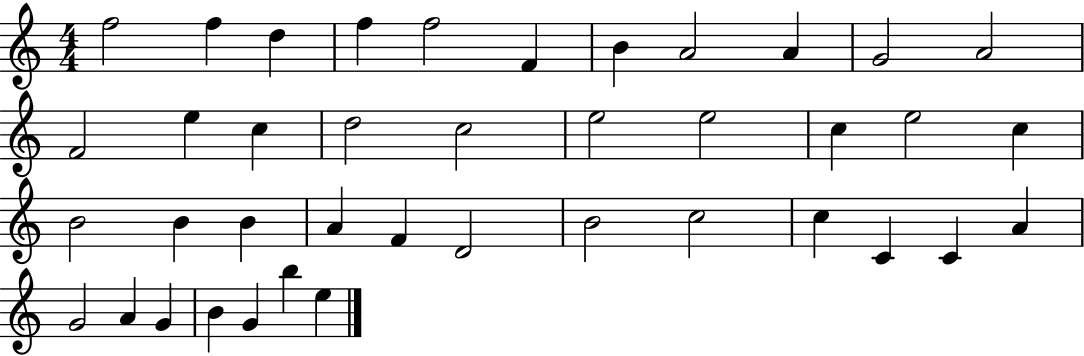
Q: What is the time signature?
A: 4/4